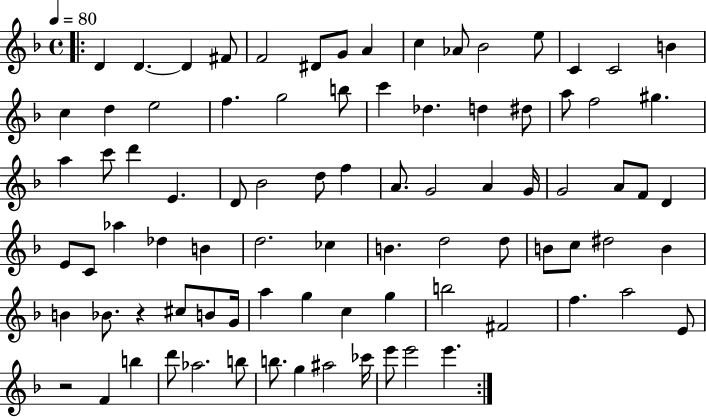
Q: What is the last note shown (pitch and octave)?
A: E6